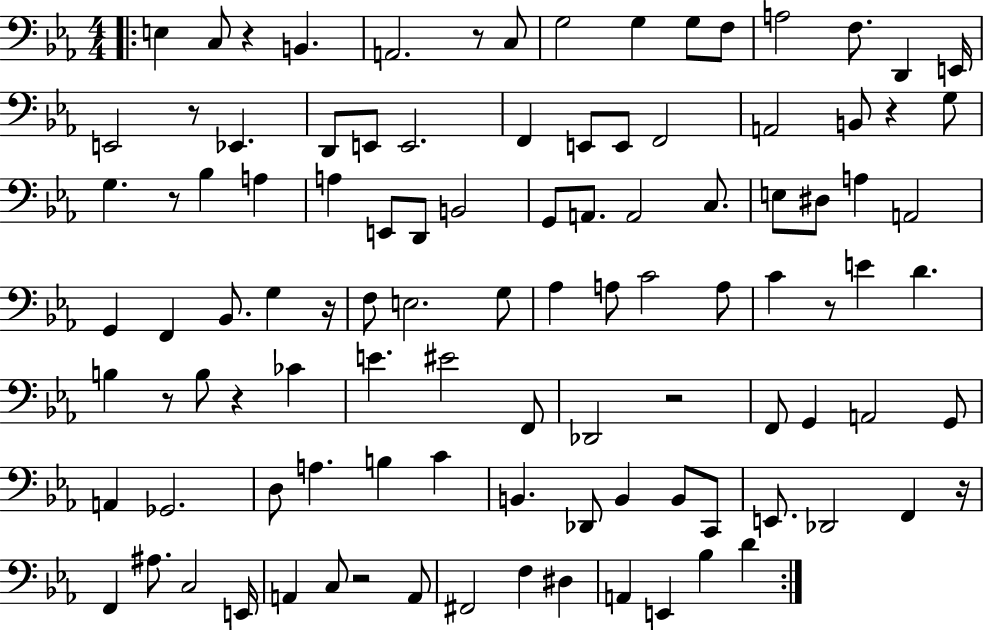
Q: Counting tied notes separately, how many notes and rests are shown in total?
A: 105